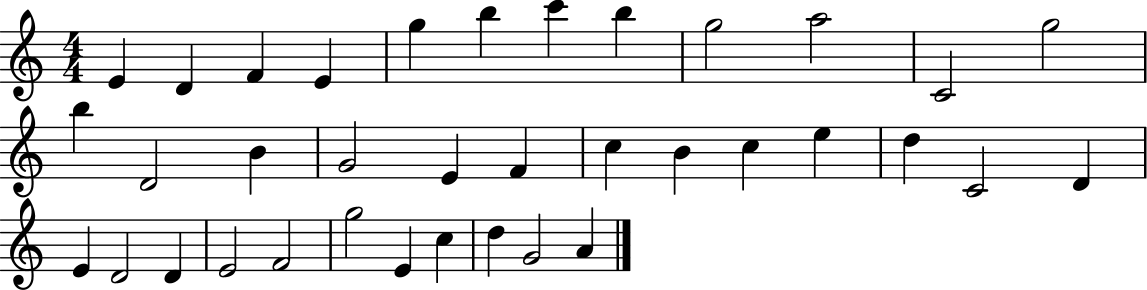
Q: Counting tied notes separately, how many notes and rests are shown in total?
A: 36